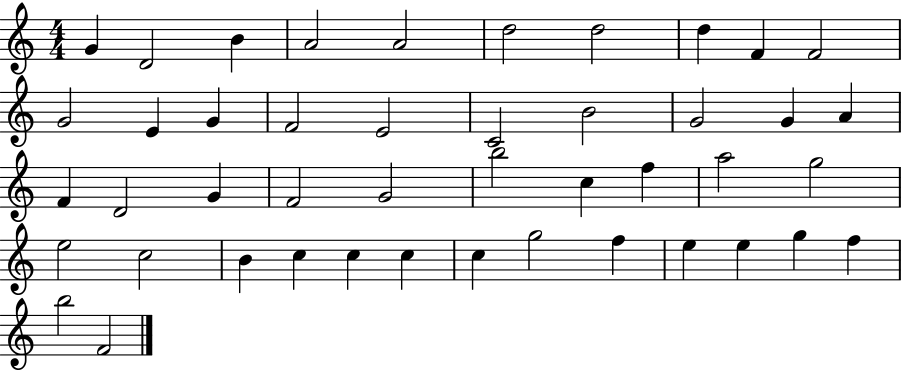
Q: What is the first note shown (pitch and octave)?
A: G4